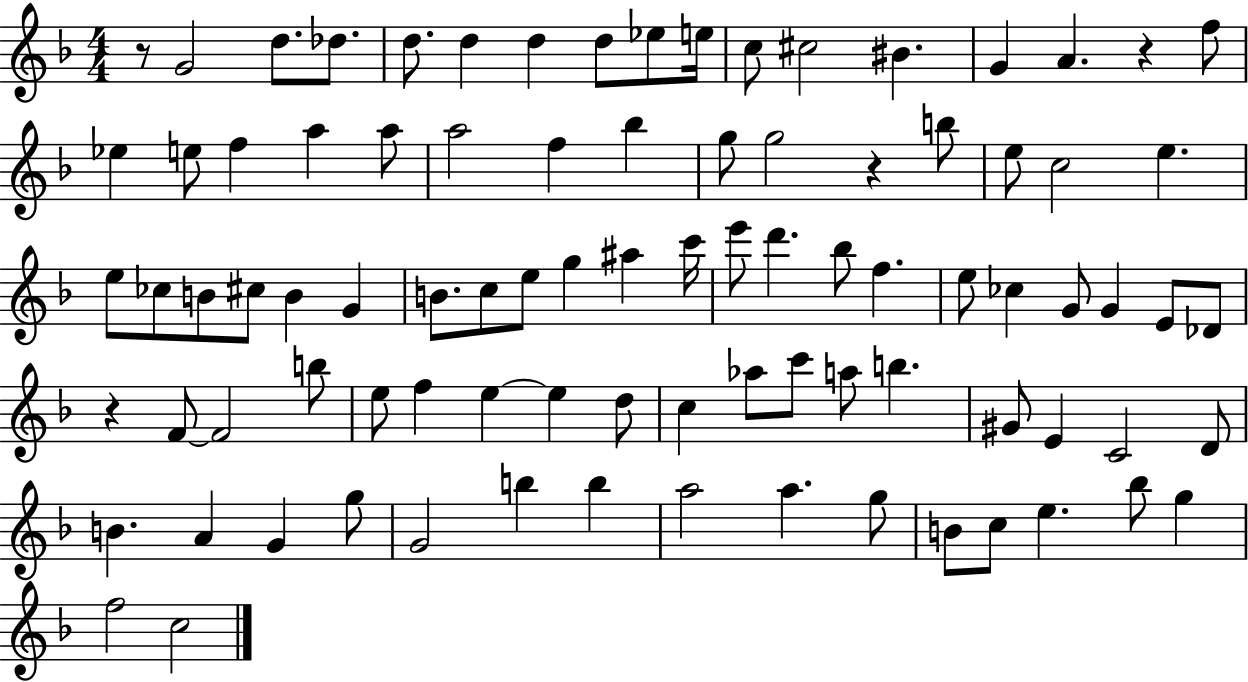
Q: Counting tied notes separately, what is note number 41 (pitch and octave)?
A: C6